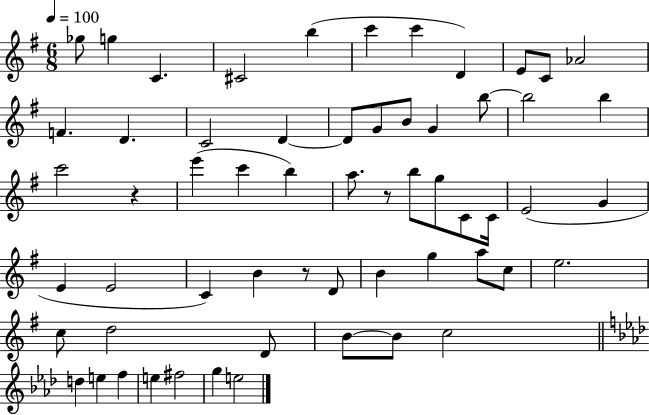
Gb5/e G5/q C4/q. C#4/h B5/q C6/q C6/q D4/q E4/e C4/e Ab4/h F4/q. D4/q. C4/h D4/q D4/e G4/e B4/e G4/q B5/e B5/h B5/q C6/h R/q E6/q C6/q B5/q A5/e. R/e B5/e G5/e C4/e C4/s E4/h G4/q E4/q E4/h C4/q B4/q R/e D4/e B4/q G5/q A5/e C5/e E5/h. C5/e D5/h D4/e B4/e B4/e C5/h D5/q E5/q F5/q E5/q F#5/h G5/q E5/h